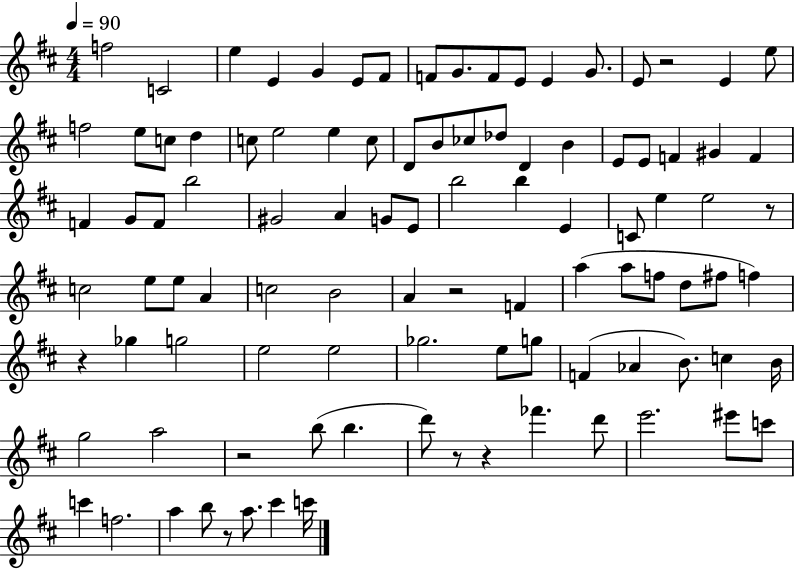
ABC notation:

X:1
T:
M:4/4
L:1/8
Q:1/4=90
K:D
=f4 =C4 | e2 E2 G2 E F | =F G3/2 =F E E2 G3/2 | E z4 E2 e |
=f4 e =c d2 | =c e4 e2 =c | D B _c _d =D2 B2 | E E =F2 ^G2 =F2 |
=F2 G =F b4 | ^G4 A2 =G E | b4 b2 E2 | =C e2 e4 z |
=c4 e e A2 | =c4 B4 | A2 z4 =F2 | (a2 a =f d ^f =f2) |
z2 _g2 =g4 | e4 e4 | _g6 e =g | (=F2 _A2 B3/2) =c2 B/2 |
g4 a4 | z4 (b b3 | d') z z2 _f'3 d' | e'6 ^e' =c' |
=c'2 =f6 | a2 b z a3/2 c'2 =c'/2 |]